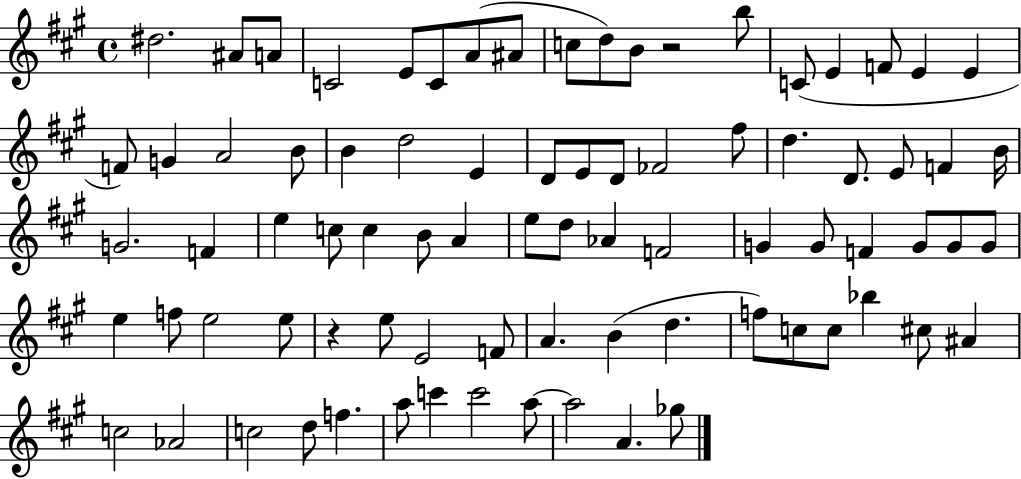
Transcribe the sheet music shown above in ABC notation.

X:1
T:
M:C
L:1/8
K:A
^d6 ^A =A | =C4 E =C (A ^A | =c d) B z4 b | (=C E2 =F E2 E2 |
=F) =G2 A4 B | B2 d4 E2 | D E D _F4 ^f | d3 D3/2 E =F2 B/2 |
=G6 =F2 | e2 =c =c2 B A2 | e d _A2 =F4 | =G2 =G =F2 =G =G =G |
e2 =f e4 e | z2 e E4 =F | A3 (B2 d3 | =f) =c =c _b2 ^c ^A2 |
=c4 _A4 | =c4 d =f3 | a =c'2 =c'4 a- | a4 A3 _g |]